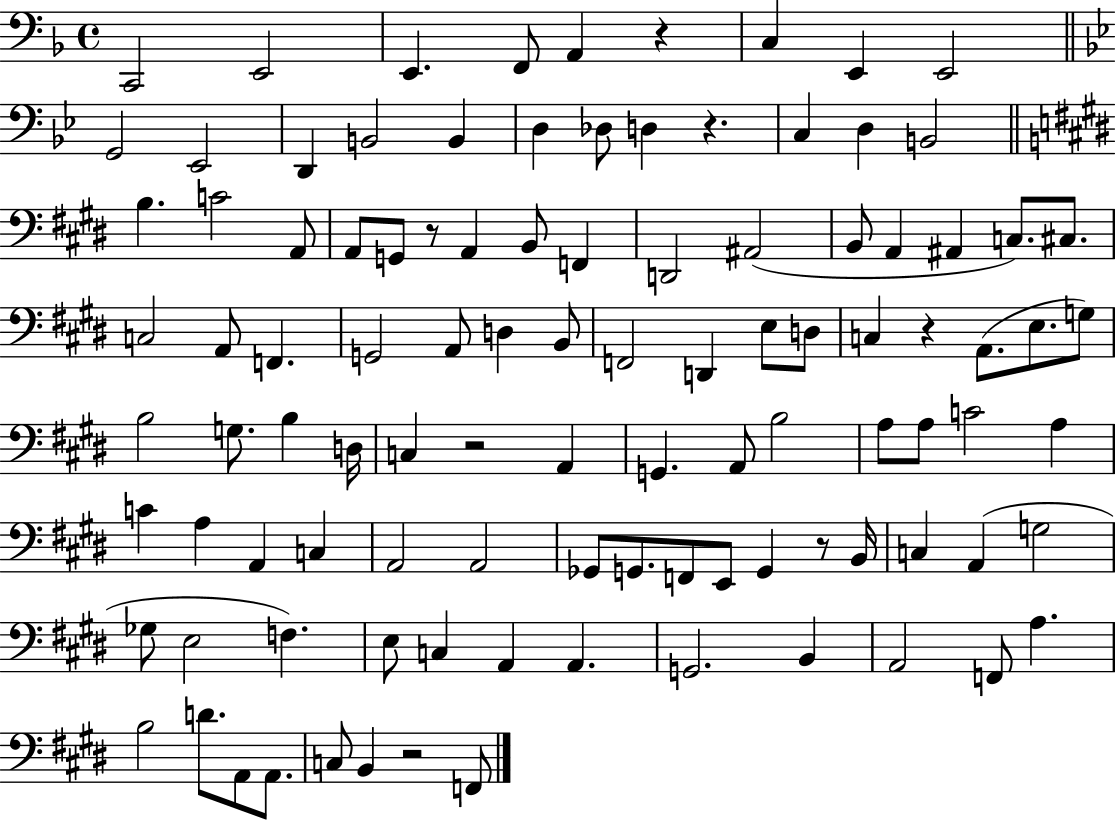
C2/h E2/h E2/q. F2/e A2/q R/q C3/q E2/q E2/h G2/h Eb2/h D2/q B2/h B2/q D3/q Db3/e D3/q R/q. C3/q D3/q B2/h B3/q. C4/h A2/e A2/e G2/e R/e A2/q B2/e F2/q D2/h A#2/h B2/e A2/q A#2/q C3/e. C#3/e. C3/h A2/e F2/q. G2/h A2/e D3/q B2/e F2/h D2/q E3/e D3/e C3/q R/q A2/e. E3/e. G3/e B3/h G3/e. B3/q D3/s C3/q R/h A2/q G2/q. A2/e B3/h A3/e A3/e C4/h A3/q C4/q A3/q A2/q C3/q A2/h A2/h Gb2/e G2/e. F2/e E2/e G2/q R/e B2/s C3/q A2/q G3/h Gb3/e E3/h F3/q. E3/e C3/q A2/q A2/q. G2/h. B2/q A2/h F2/e A3/q. B3/h D4/e. A2/e A2/e. C3/e B2/q R/h F2/e